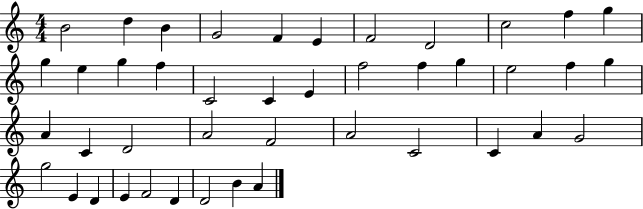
{
  \clef treble
  \numericTimeSignature
  \time 4/4
  \key c \major
  b'2 d''4 b'4 | g'2 f'4 e'4 | f'2 d'2 | c''2 f''4 g''4 | \break g''4 e''4 g''4 f''4 | c'2 c'4 e'4 | f''2 f''4 g''4 | e''2 f''4 g''4 | \break a'4 c'4 d'2 | a'2 f'2 | a'2 c'2 | c'4 a'4 g'2 | \break g''2 e'4 d'4 | e'4 f'2 d'4 | d'2 b'4 a'4 | \bar "|."
}